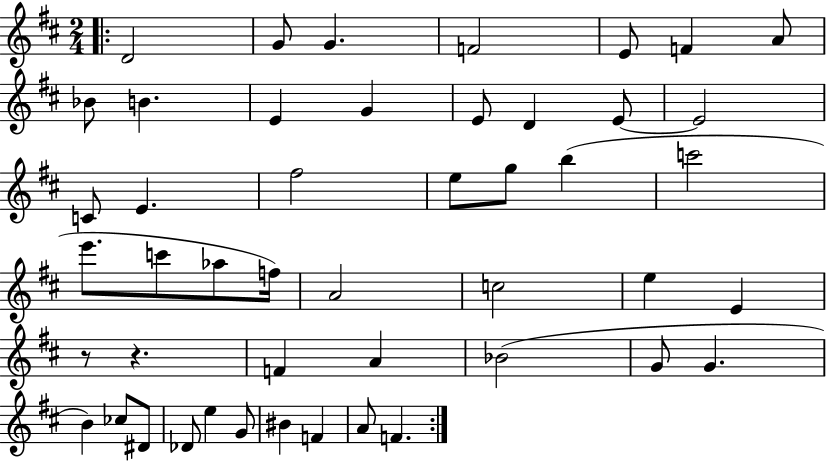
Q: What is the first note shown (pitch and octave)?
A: D4